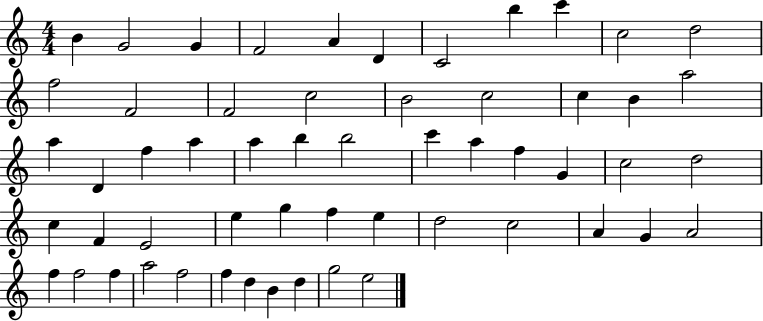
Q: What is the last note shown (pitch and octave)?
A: E5